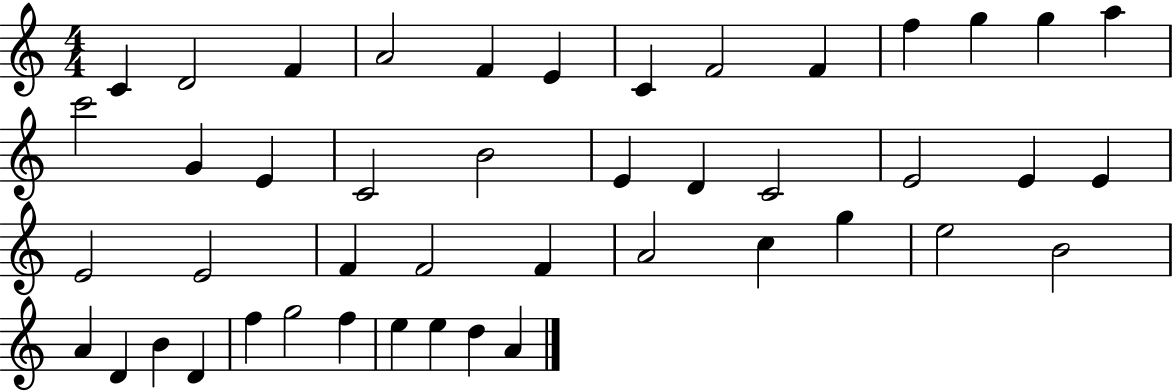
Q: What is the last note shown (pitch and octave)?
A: A4